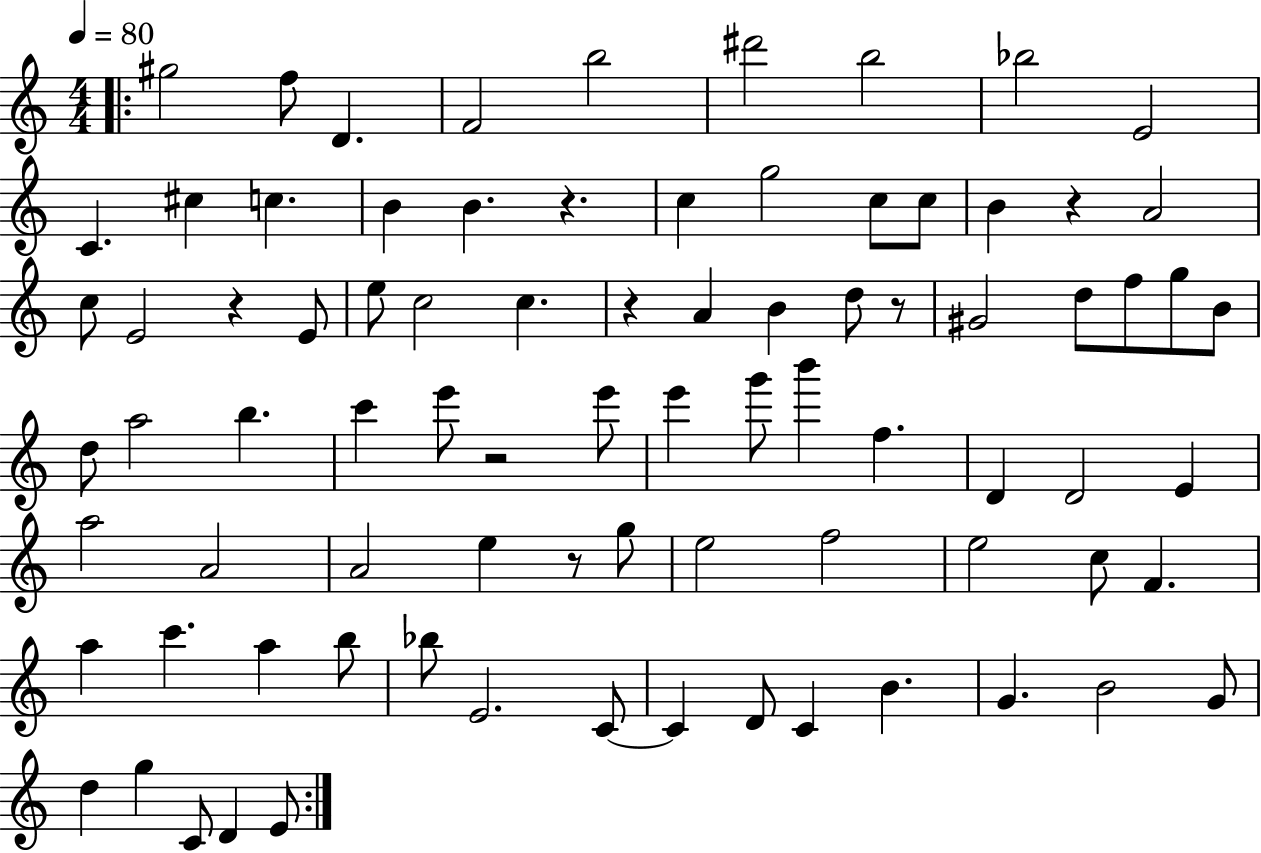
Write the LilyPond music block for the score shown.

{
  \clef treble
  \numericTimeSignature
  \time 4/4
  \key c \major
  \tempo 4 = 80
  \repeat volta 2 { \bar ".|:" gis''2 f''8 d'4. | f'2 b''2 | dis'''2 b''2 | bes''2 e'2 | \break c'4. cis''4 c''4. | b'4 b'4. r4. | c''4 g''2 c''8 c''8 | b'4 r4 a'2 | \break c''8 e'2 r4 e'8 | e''8 c''2 c''4. | r4 a'4 b'4 d''8 r8 | gis'2 d''8 f''8 g''8 b'8 | \break d''8 a''2 b''4. | c'''4 e'''8 r2 e'''8 | e'''4 g'''8 b'''4 f''4. | d'4 d'2 e'4 | \break a''2 a'2 | a'2 e''4 r8 g''8 | e''2 f''2 | e''2 c''8 f'4. | \break a''4 c'''4. a''4 b''8 | bes''8 e'2. c'8~ | c'4 d'8 c'4 b'4. | g'4. b'2 g'8 | \break d''4 g''4 c'8 d'4 e'8 | }
}